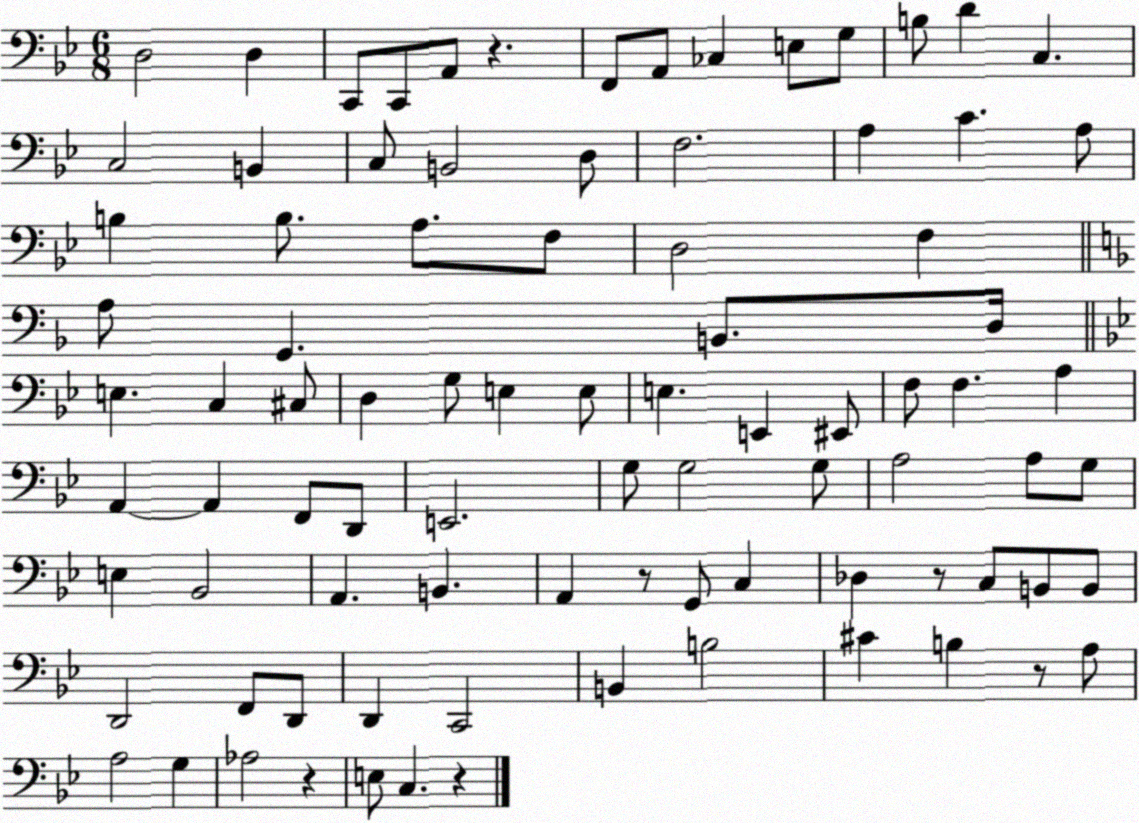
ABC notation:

X:1
T:
M:6/8
L:1/8
K:Bb clef=bass
D,4 D,2 | C,, C,, A,, z3 | F,, A,, _C,2 =E, G, | =B, D2 C,3 |
C,4 =B,,2 | C, =B,,4 D, | F,6 | A,2 C3 A, |
=B,2 =B,3/2 A,3/2 F, | D,4 F,2 ||
K:F clef=bass
A, G,,3 =B,,3/2 D,/2 ||
K:Bb clef=bass
=E,3 C,2 ^C, | D,2 G, =E,2 =E, | =E,3 =E,,2 ^E,, | F, F,3 A,2 |
A,,2- A,,2 F,, D,, | =E,,6 | G, G,4 G, | A,4 A, G, |
=E,2 B,,4 | A,,3 =B,,3 | A,,2 z G,, C,2 | _D,2 z C, =B,, =B,, |
D,,4 F,, D,, | D,,2 C,,4 | =B,,2 =B,4 | ^C2 =B,2 z A, |
A,4 G,2 | _A,4 z2 | =E, C,3 z2 |]